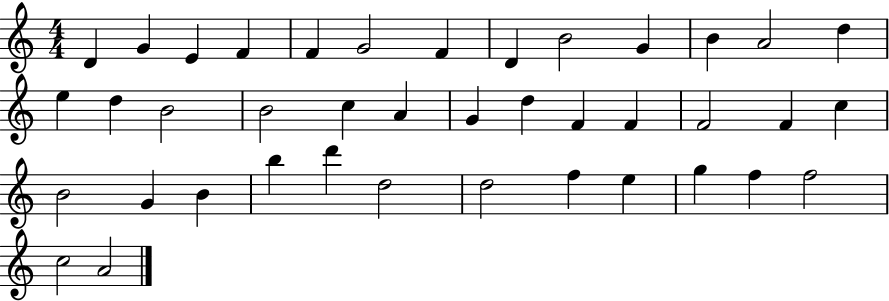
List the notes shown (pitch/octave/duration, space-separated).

D4/q G4/q E4/q F4/q F4/q G4/h F4/q D4/q B4/h G4/q B4/q A4/h D5/q E5/q D5/q B4/h B4/h C5/q A4/q G4/q D5/q F4/q F4/q F4/h F4/q C5/q B4/h G4/q B4/q B5/q D6/q D5/h D5/h F5/q E5/q G5/q F5/q F5/h C5/h A4/h